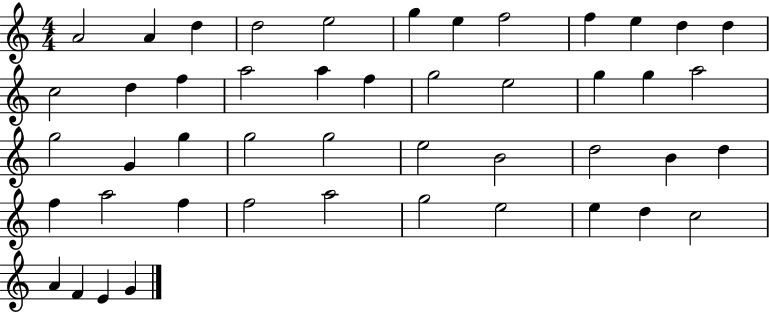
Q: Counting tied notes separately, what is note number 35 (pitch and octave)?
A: A5